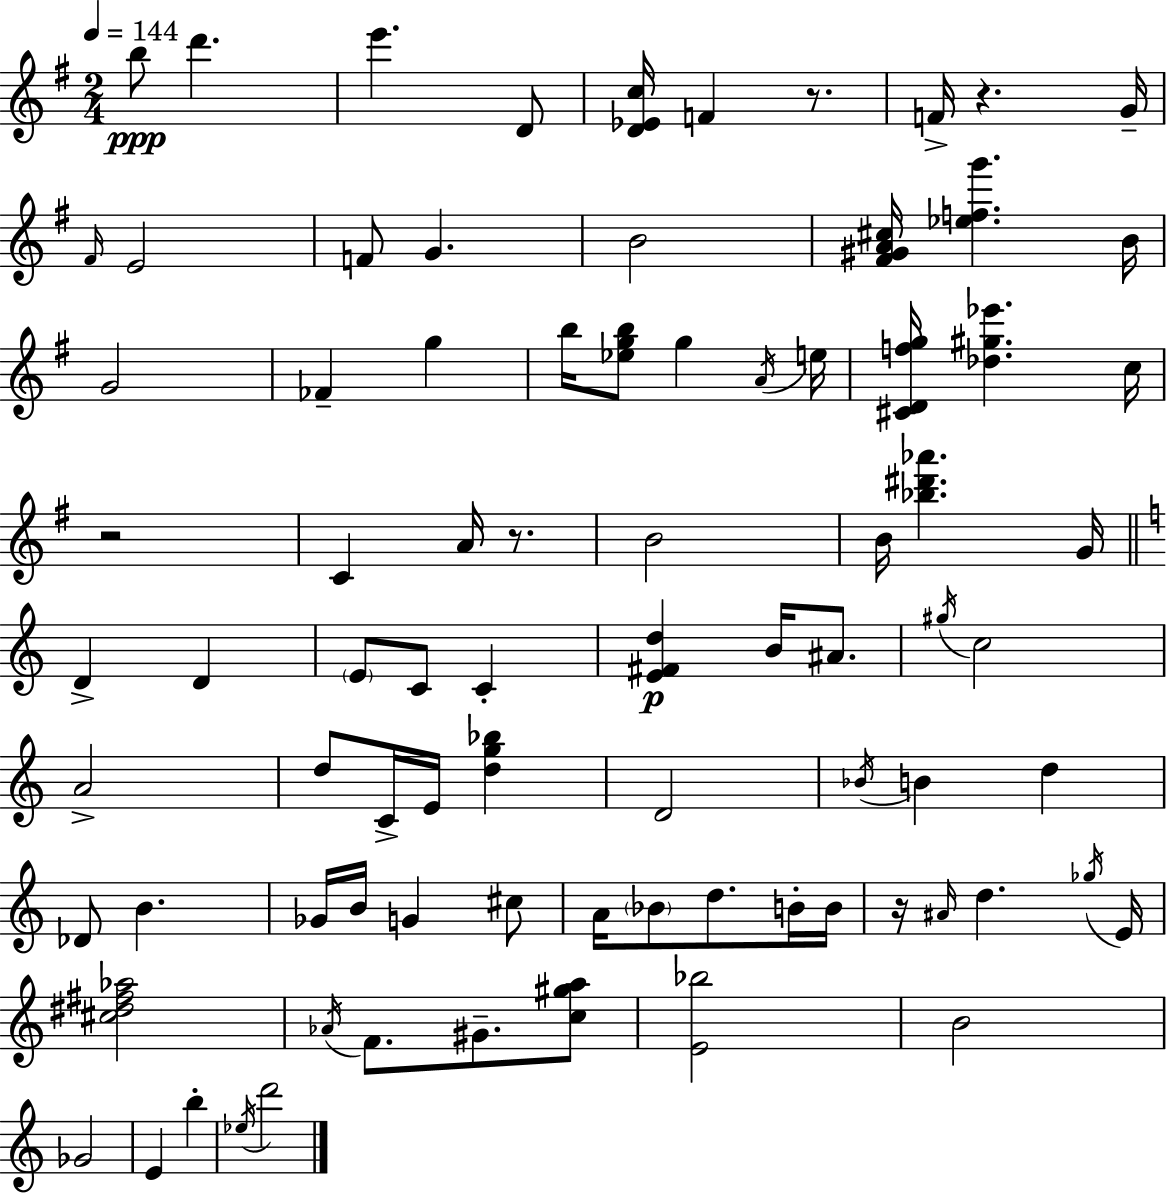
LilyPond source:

{
  \clef treble
  \numericTimeSignature
  \time 2/4
  \key e \minor
  \tempo 4 = 144
  b''8\ppp d'''4. | e'''4. d'8 | <d' ees' c''>16 f'4 r8. | f'16-> r4. g'16-- | \break \grace { fis'16 } e'2 | f'8 g'4. | b'2 | <fis' gis' a' cis''>16 <ees'' f'' g'''>4. b'16 | \break g'2 | fes'4-- g''4 | b''16 <ees'' g'' b''>8 g''4 \acciaccatura { a'16 } e''16 | <cis' d' f'' g''>16 <des'' gis'' ees'''>4. c''16 | \break r2 | c'4 a'16 r8. | b'2 | b'16 <bes'' dis''' aes'''>4. g'16 | \break \bar "||" \break \key c \major d'4-> d'4 | \parenthesize e'8 c'8 c'4-. | <e' fis' d''>4\p b'16 ais'8. | \acciaccatura { gis''16 } c''2 | \break a'2-> | d''8 c'16-> e'16 <d'' g'' bes''>4 | d'2 | \acciaccatura { bes'16 } b'4 d''4 | \break des'8 b'4. | ges'16 b'16 g'4 cis''8 | a'16 \parenthesize bes'8 d''8. b'16-. b'16 | r16 \grace { ais'16 } d''4. \acciaccatura { ges''16 } e'16 | \break <cis'' dis'' fis'' aes''>2 | \acciaccatura { aes'16 } f'8. gis'8.-- <c'' gis'' a''>8 | <e' bes''>2 | b'2 | \break ges'2 | e'4 b''4-. | \acciaccatura { ees''16 } d'''2 | \bar "|."
}